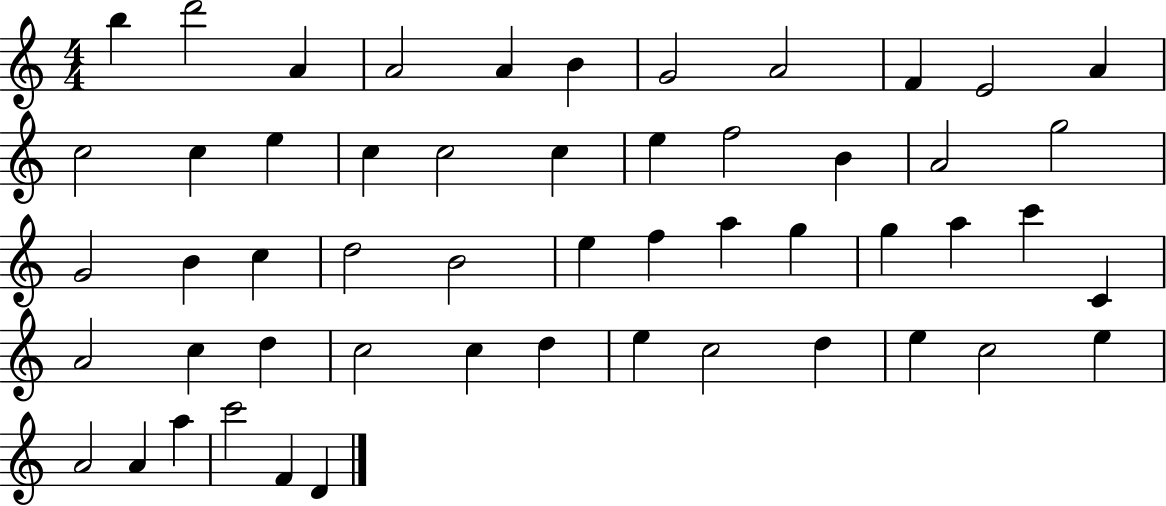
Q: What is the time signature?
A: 4/4